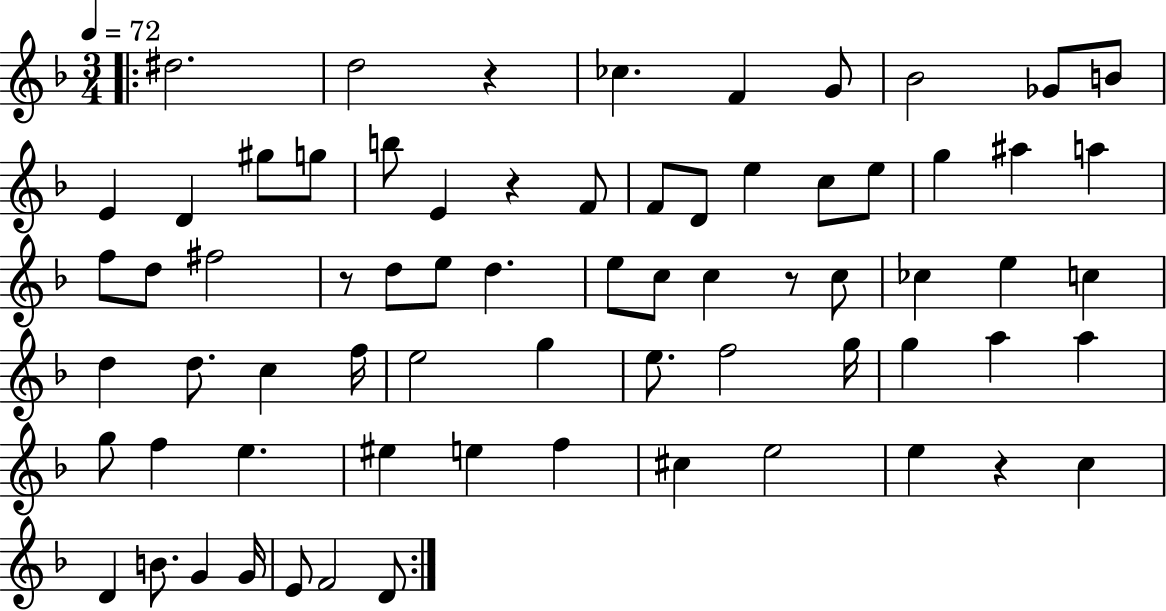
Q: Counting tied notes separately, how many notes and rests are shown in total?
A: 70